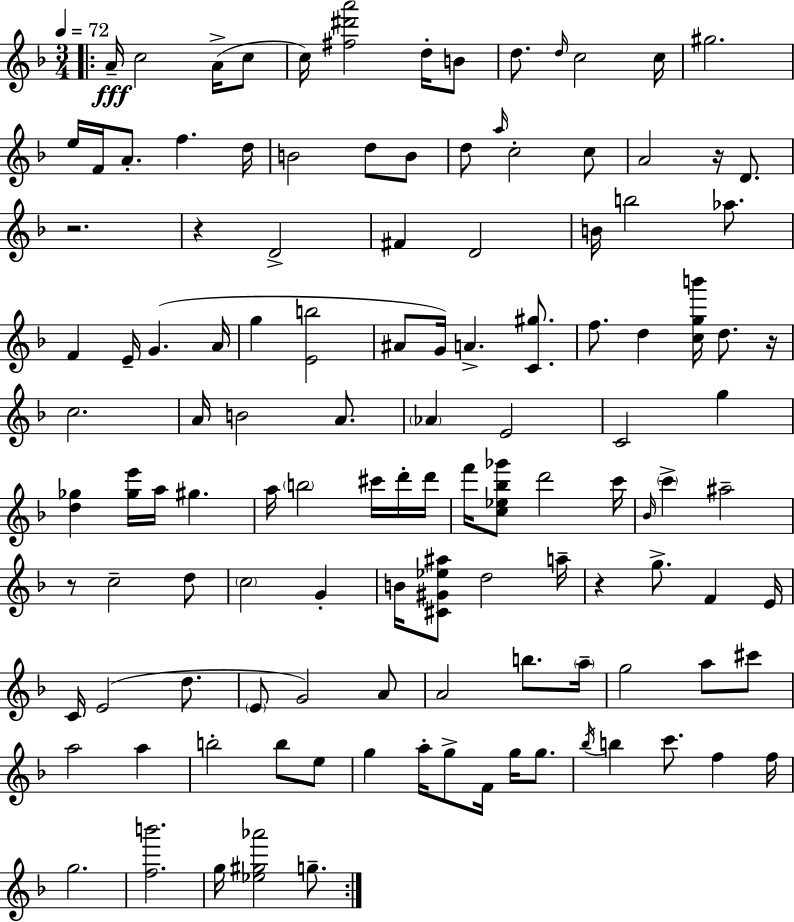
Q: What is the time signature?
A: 3/4